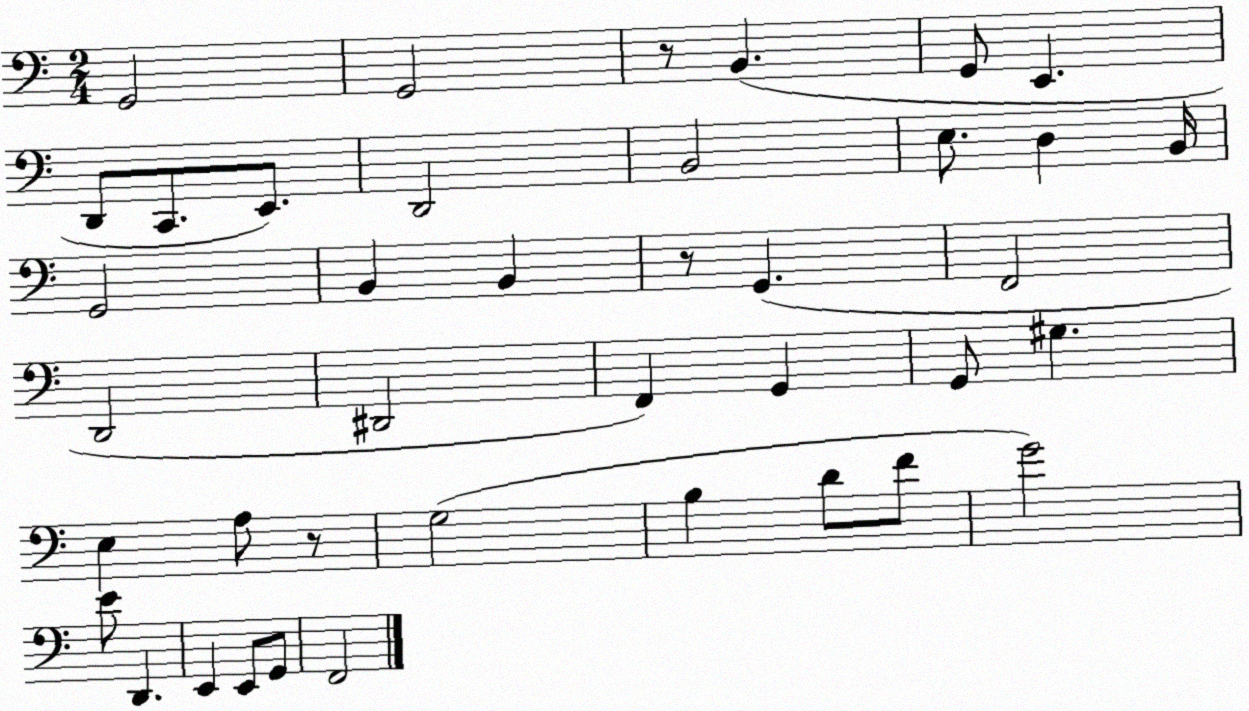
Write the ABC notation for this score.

X:1
T:
M:2/4
L:1/8
K:C clef=bass
G,,4 | G,,4 | z (B,,3 | G,, E,,3 |
D,, C,,3/2 E,,3/2) | D,,4 | B,,4 | E,3/2 D,2 B,,/2 |
G,,4 | B,,2 B,,2 | z (G,,3 | F,,4 |
D,,4 | ^D,,4 | F,,2) G,,2 | G,, ^G,3 |
E,2 A, z | (G,4 | B,2 D F | G4) |
E D,,3 | E,,2 E,, G,, | F,,4 |]